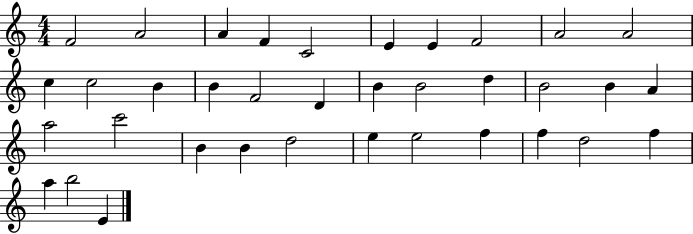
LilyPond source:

{
  \clef treble
  \numericTimeSignature
  \time 4/4
  \key c \major
  f'2 a'2 | a'4 f'4 c'2 | e'4 e'4 f'2 | a'2 a'2 | \break c''4 c''2 b'4 | b'4 f'2 d'4 | b'4 b'2 d''4 | b'2 b'4 a'4 | \break a''2 c'''2 | b'4 b'4 d''2 | e''4 e''2 f''4 | f''4 d''2 f''4 | \break a''4 b''2 e'4 | \bar "|."
}